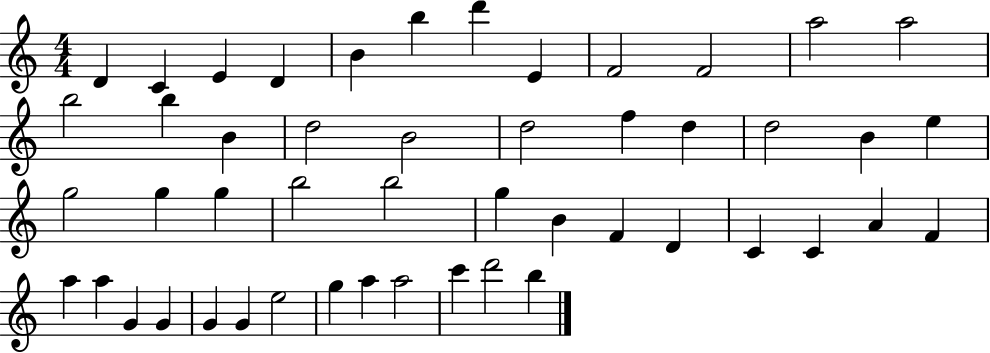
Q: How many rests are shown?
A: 0